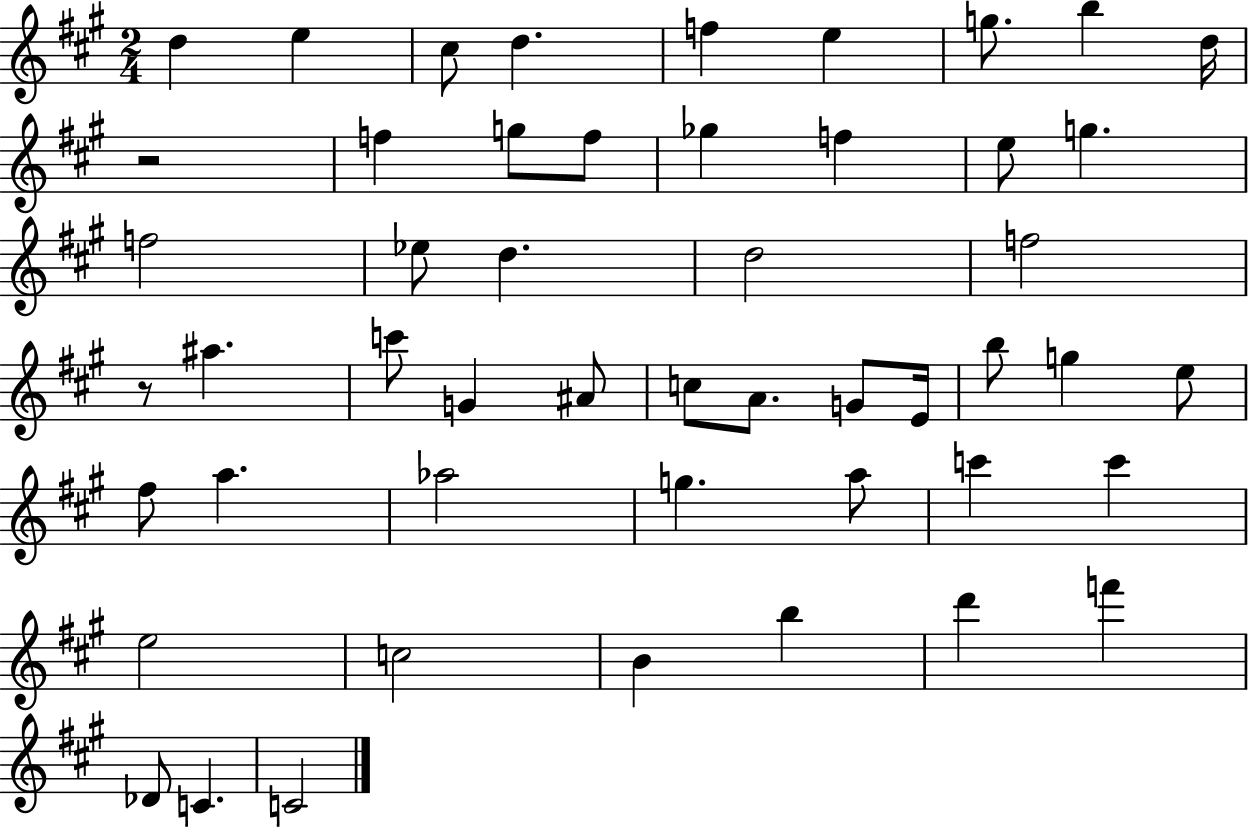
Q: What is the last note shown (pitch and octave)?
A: C4